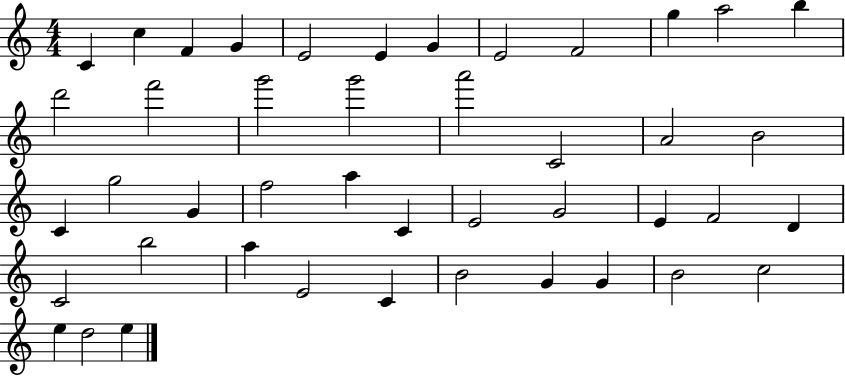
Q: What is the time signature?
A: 4/4